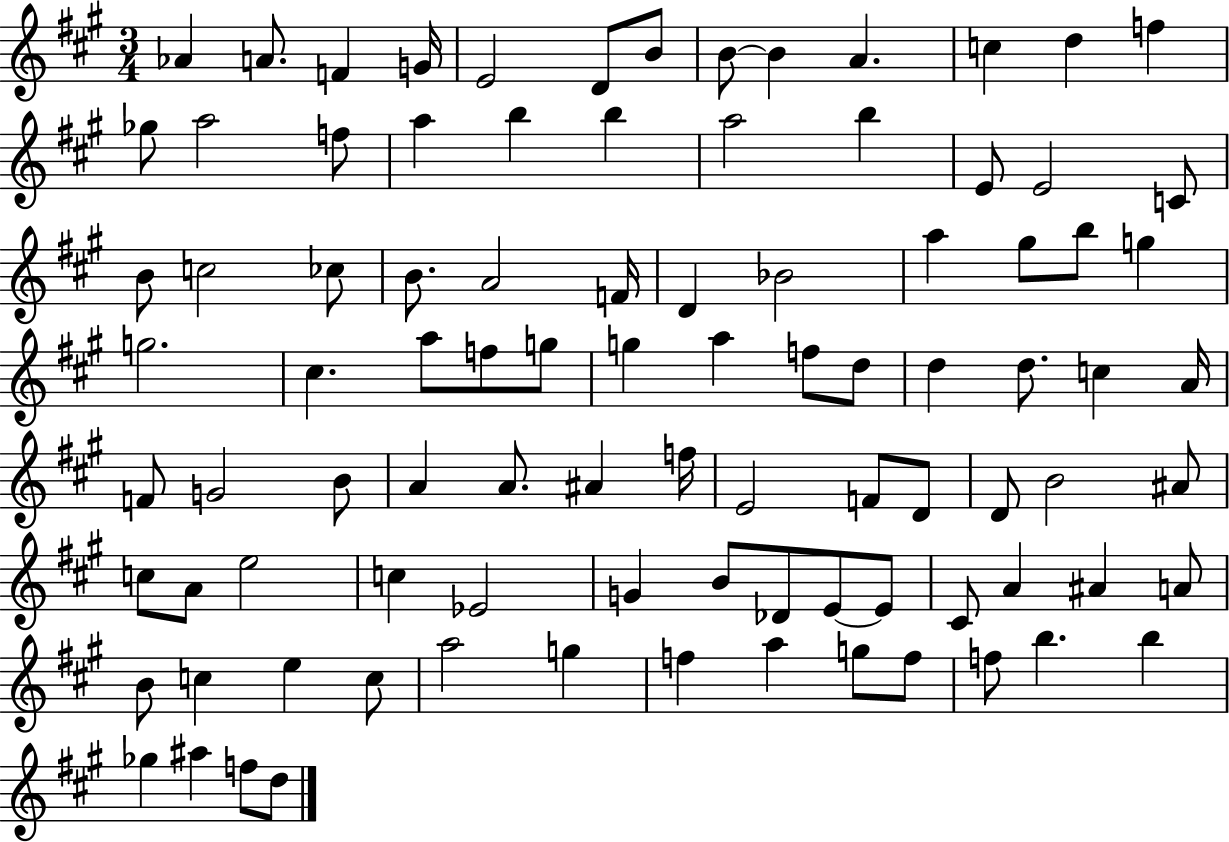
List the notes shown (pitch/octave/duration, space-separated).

Ab4/q A4/e. F4/q G4/s E4/h D4/e B4/e B4/e B4/q A4/q. C5/q D5/q F5/q Gb5/e A5/h F5/e A5/q B5/q B5/q A5/h B5/q E4/e E4/h C4/e B4/e C5/h Cb5/e B4/e. A4/h F4/s D4/q Bb4/h A5/q G#5/e B5/e G5/q G5/h. C#5/q. A5/e F5/e G5/e G5/q A5/q F5/e D5/e D5/q D5/e. C5/q A4/s F4/e G4/h B4/e A4/q A4/e. A#4/q F5/s E4/h F4/e D4/e D4/e B4/h A#4/e C5/e A4/e E5/h C5/q Eb4/h G4/q B4/e Db4/e E4/e E4/e C#4/e A4/q A#4/q A4/e B4/e C5/q E5/q C5/e A5/h G5/q F5/q A5/q G5/e F5/e F5/e B5/q. B5/q Gb5/q A#5/q F5/e D5/e